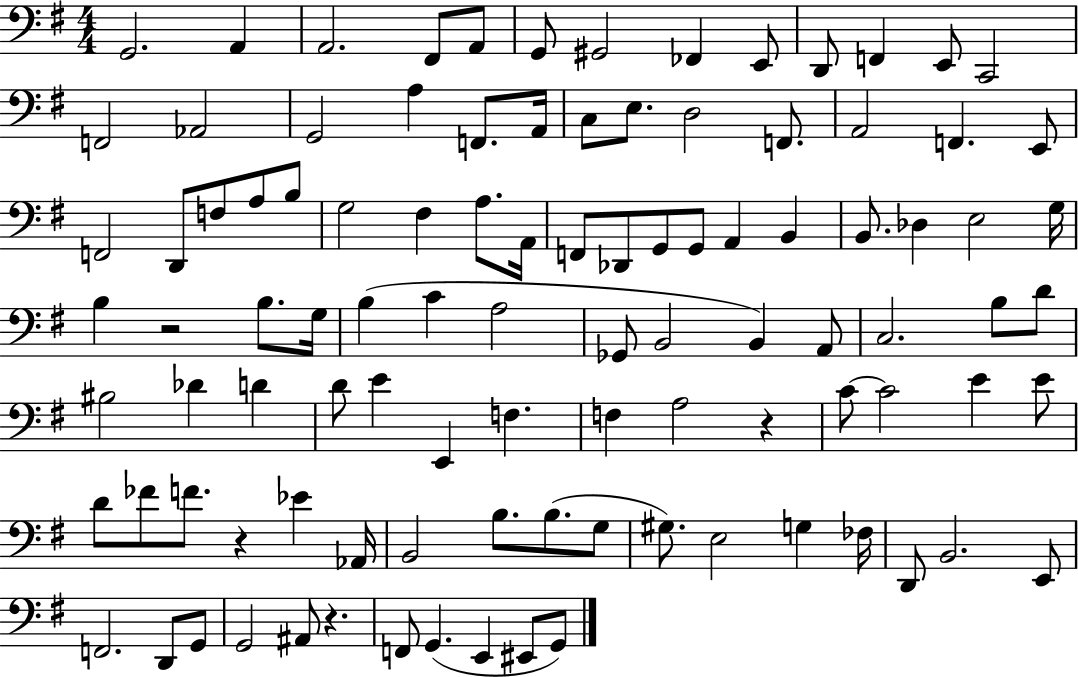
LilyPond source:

{
  \clef bass
  \numericTimeSignature
  \time 4/4
  \key g \major
  g,2. a,4 | a,2. fis,8 a,8 | g,8 gis,2 fes,4 e,8 | d,8 f,4 e,8 c,2 | \break f,2 aes,2 | g,2 a4 f,8. a,16 | c8 e8. d2 f,8. | a,2 f,4. e,8 | \break f,2 d,8 f8 a8 b8 | g2 fis4 a8. a,16 | f,8 des,8 g,8 g,8 a,4 b,4 | b,8. des4 e2 g16 | \break b4 r2 b8. g16 | b4( c'4 a2 | ges,8 b,2 b,4) a,8 | c2. b8 d'8 | \break bis2 des'4 d'4 | d'8 e'4 e,4 f4. | f4 a2 r4 | c'8~ c'2 e'4 e'8 | \break d'8 fes'8 f'8. r4 ees'4 aes,16 | b,2 b8. b8.( g8 | gis8.) e2 g4 fes16 | d,8 b,2. e,8 | \break f,2. d,8 g,8 | g,2 ais,8 r4. | f,8 g,4.( e,4 eis,8 g,8) | \bar "|."
}